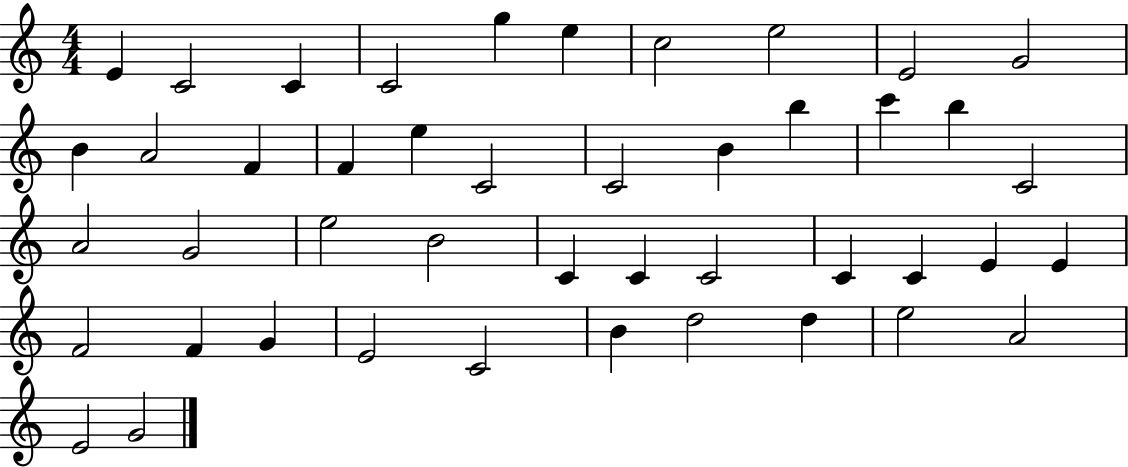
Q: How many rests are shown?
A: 0